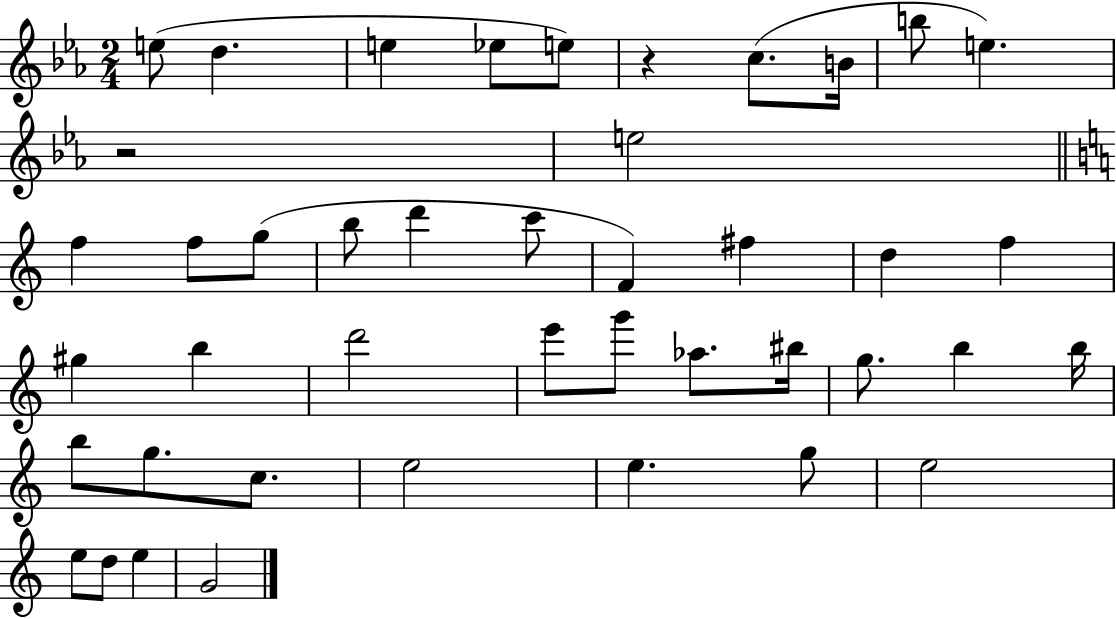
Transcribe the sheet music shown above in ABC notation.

X:1
T:
M:2/4
L:1/8
K:Eb
(=e d3 | =e2 _e =e) | z2 (c3/2 =B/2 | =b =e3) |
z4 | =e4 ||
K:Am
f2 f (g | b d'2 c' | F2) ^f2 | d2 f2 |
^g2 b2 | d'4 | e' g' _a3/2 ^b/2 | g3/2 b2 b/2 |
b g3/2 c3/2 | e4 | e3 g | e4 |
e d e2 | G4 |]